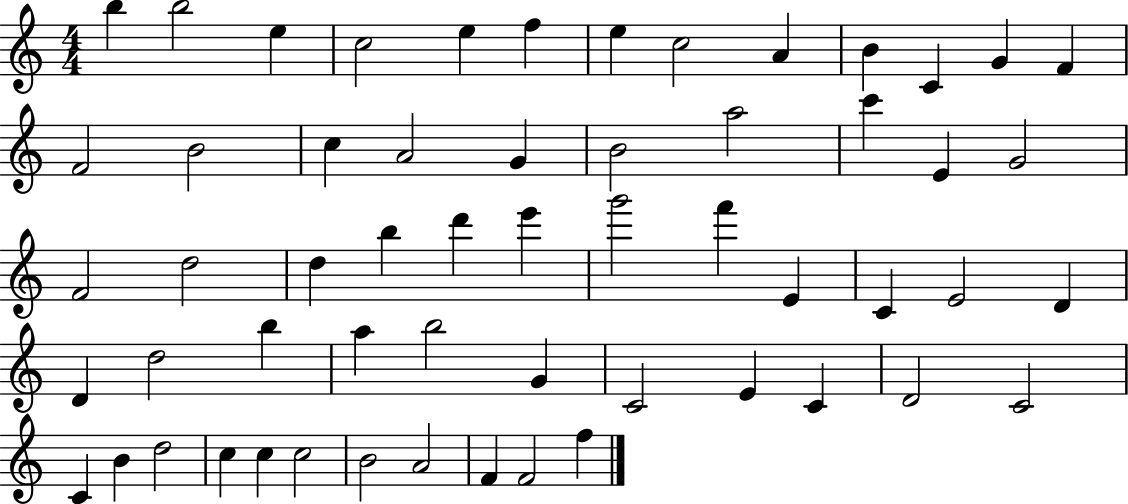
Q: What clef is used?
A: treble